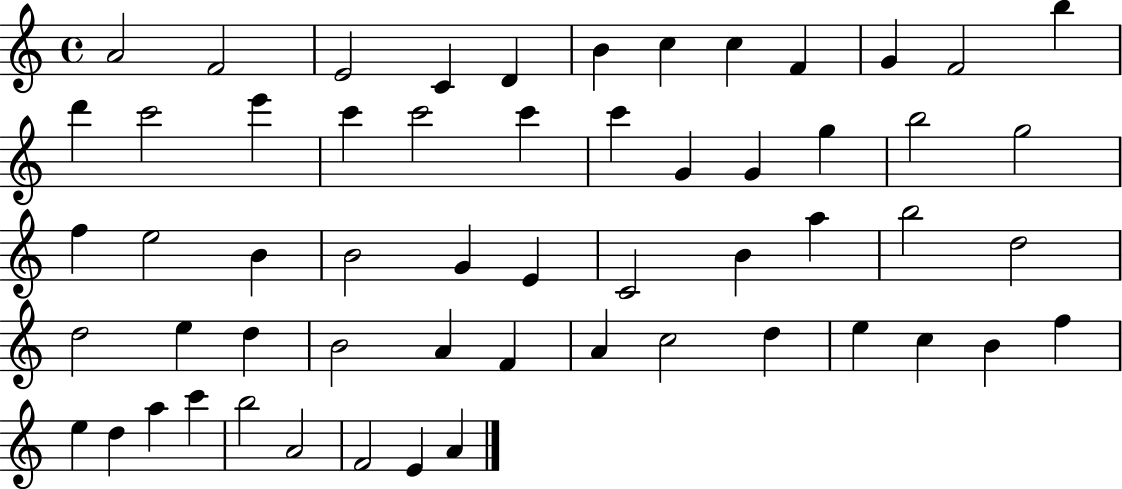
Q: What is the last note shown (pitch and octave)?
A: A4